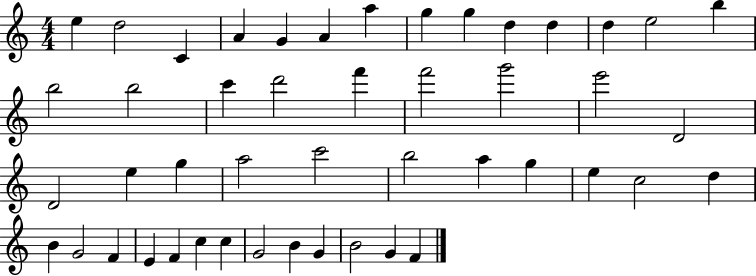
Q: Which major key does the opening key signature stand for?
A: C major